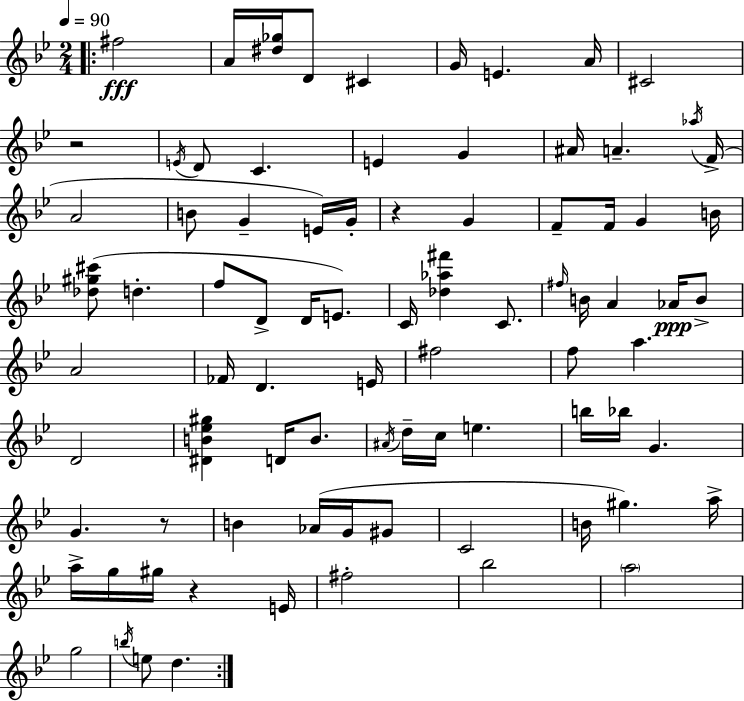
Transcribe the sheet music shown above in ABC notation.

X:1
T:
M:2/4
L:1/8
Q:1/4=90
K:Gm
|: !fff!^f4 | A/2 [^d_g]/2 =D ^C2 | G/2 =E3 A/2 | ^C4 |
z4 | {/=E/2} D C3 | =E2 G2 | ^A/2 !tenuto!=A3 {/_a/2} (!accent!F/2 |
A4 | =B !tenuto!G2 =E/2) .G/2 | z2 G2 | !tenuto!F F/2 G2 =B/2 |
([_d^g^c'] .=d3 | f !accent!D D/2 =E3/2) | C/2 [_d_a^f']2 C3/2 | {^f/2} =B/2 A2 !ppp!_A/2 !accent!=B |
A4 | _F/2 D3 =E/2 | ^f4 | f a3 |
D4 | [^D=Be^g]2 =D/2 =B3/2 | {/^A/2} !tenuto!d/2 c/2 =e3 | =b/2 _b/2 G3 |
G3 z | =B2 (_A/2 G/2 ^G | C4 | =B/2 ^g3) !accent!a/2 |
!accent!a/2 g/2 ^g/2 z2 =E/2 | .^f4 | b4 | a4 |
g4 | {/=b/2} =e d3 :|